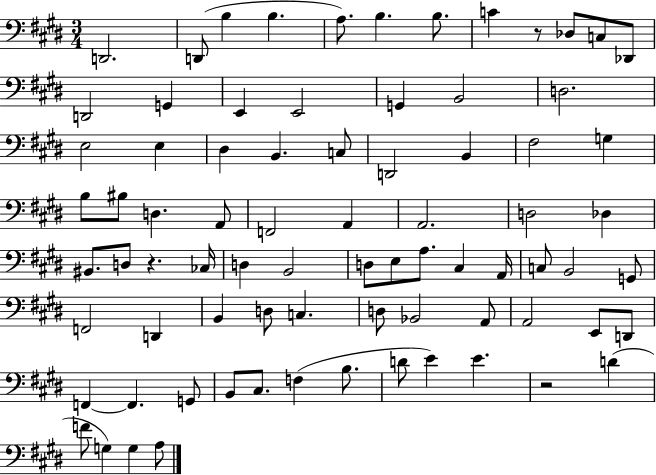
{
  \clef bass
  \numericTimeSignature
  \time 3/4
  \key e \major
  d,2. | d,8( b4 b4. | a8.) b4. b8. | c'4 r8 des8 c8 des,8 | \break d,2 g,4 | e,4 e,2 | g,4 b,2 | d2. | \break e2 e4 | dis4 b,4. c8 | d,2 b,4 | fis2 g4 | \break b8 bis8 d4. a,8 | f,2 a,4 | a,2. | d2 des4 | \break bis,8. d8 r4. ces16 | d4 b,2 | d8 e8 a8. cis4 a,16 | c8 b,2 g,8 | \break f,2 d,4 | b,4 d8 c4. | d8 bes,2 a,8 | a,2 e,8 d,8 | \break f,4~ f,4. g,8 | b,8 cis8. f4( b8. | d'8 e'4) e'4. | r2 d'4( | \break f'8 g4) g4 a8 | \bar "|."
}